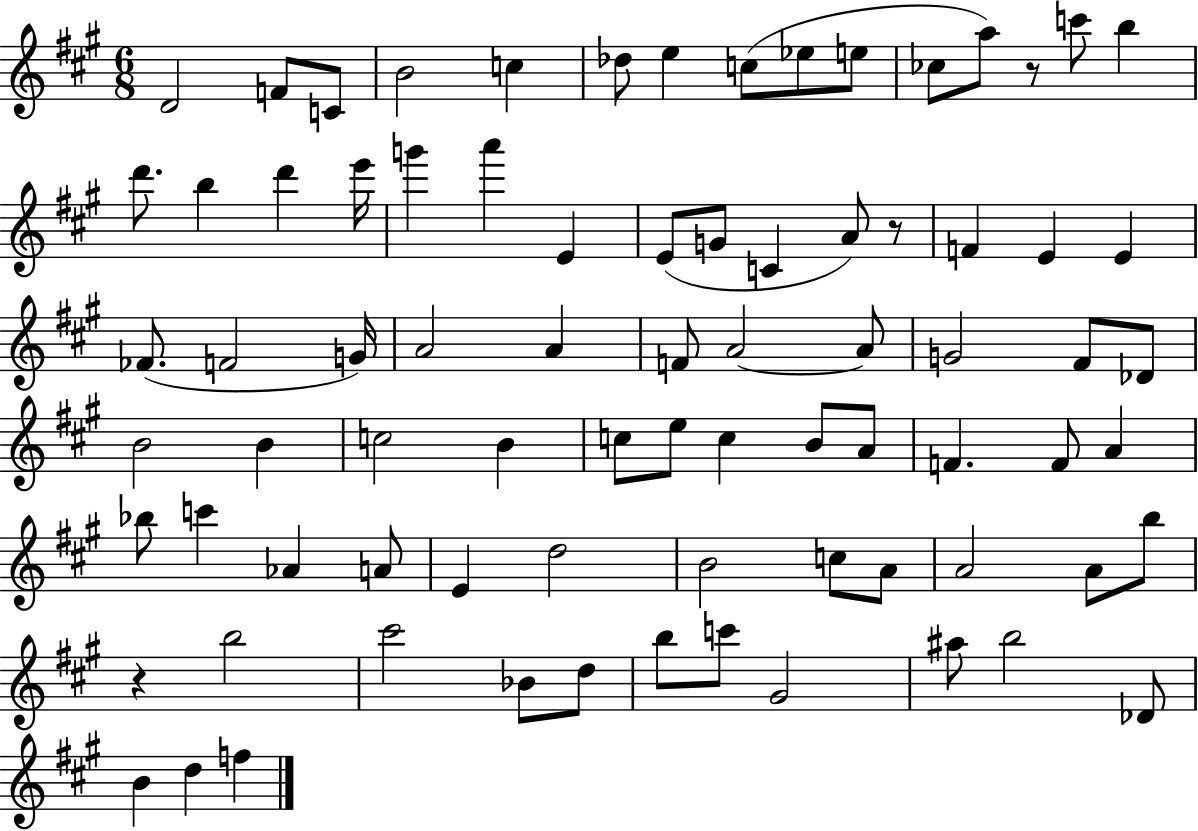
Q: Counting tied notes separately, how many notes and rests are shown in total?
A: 79